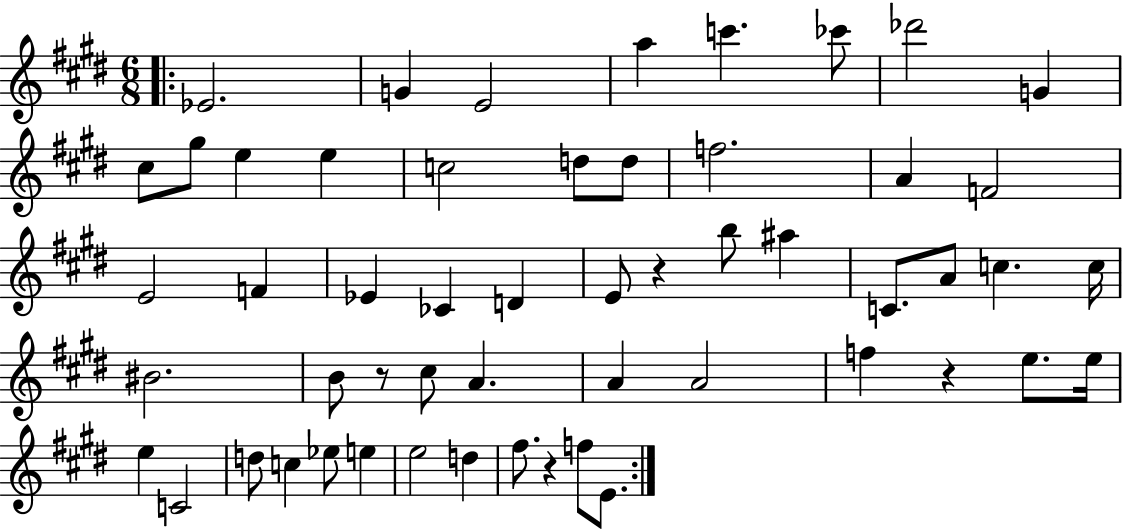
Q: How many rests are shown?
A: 4